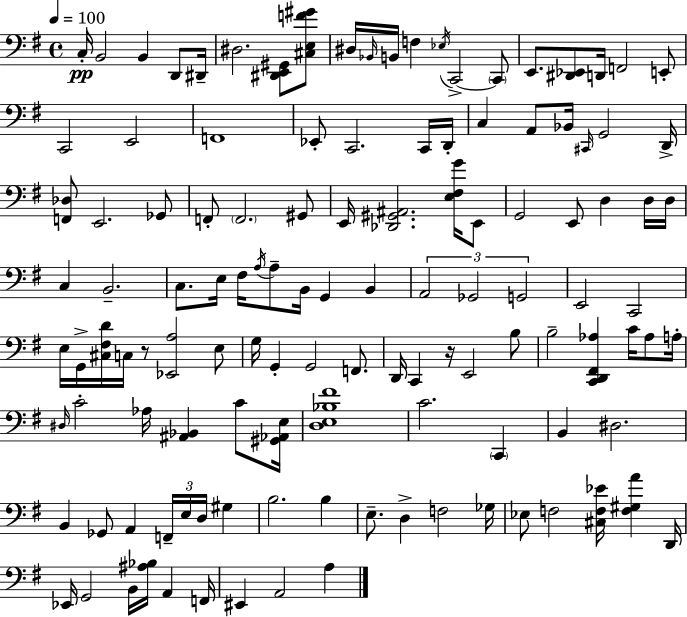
C3/s B2/h B2/q D2/e D#2/s D#3/h. [D#2,E2,G#2]/e [C#3,E3,F4,G#4]/e D#3/s {Bb2/s} B2/s F3/q {Eb3/s} C2/h C2/e E2/e. [D#2,Eb2]/e D2/s F2/h E2/e C2/h E2/h F2/w Eb2/e C2/h. C2/s D2/s C3/q A2/e Bb2/s {C#2/s} G2/h D2/s [F2,Db3]/e E2/h. Gb2/e F2/e F2/h. G#2/e E2/s [Db2,G#2,A#2]/h. [E3,F#3,G4]/s E2/e G2/h E2/e D3/q D3/s D3/s C3/q B2/h. C3/e. E3/s F#3/s {A3/s} A3/e B2/s G2/q B2/q 3(A2/h Gb2/h G2/h) E2/h C2/h E3/s G2/s [C#3,F#3,D4]/s C3/s R/e [Eb2,A3]/h E3/e G3/s G2/q G2/h F2/e. D2/s C2/q R/s E2/h B3/e B3/h [C2,D2,F#2,Ab3]/q C4/s Ab3/e A3/s {D#3/s} C4/h Ab3/s [A#2,Bb2]/q C4/e [G#2,Ab2,E3]/s [D3,E3,Bb3,F#4]/w C4/h. C2/q B2/q D#3/h. B2/q Gb2/e A2/q 3(F2/s E3/s D3/s) G#3/q B3/h. B3/q E3/e. D3/q F3/h Gb3/s Eb3/e F3/h [C#3,F3,Eb4]/s [F3,G#3,A4]/q D2/s Eb2/s G2/h B2/s [A#3,Bb3]/s A2/q F2/s E#2/q A2/h A3/q